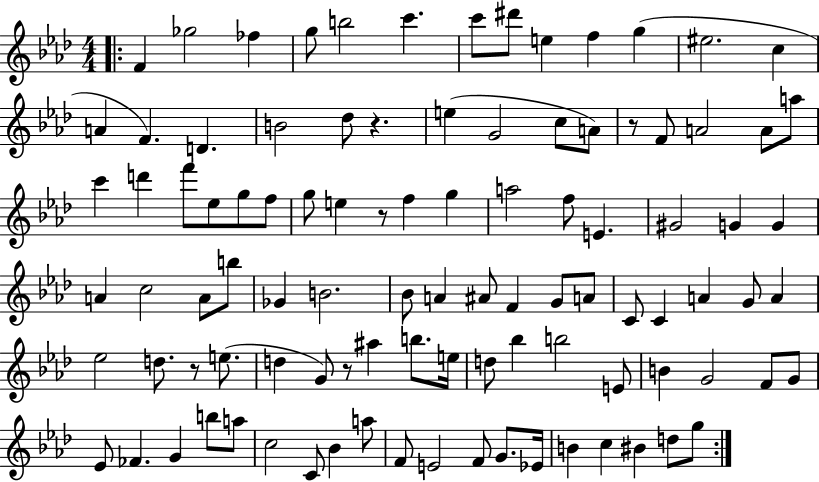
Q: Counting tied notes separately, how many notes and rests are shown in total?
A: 99